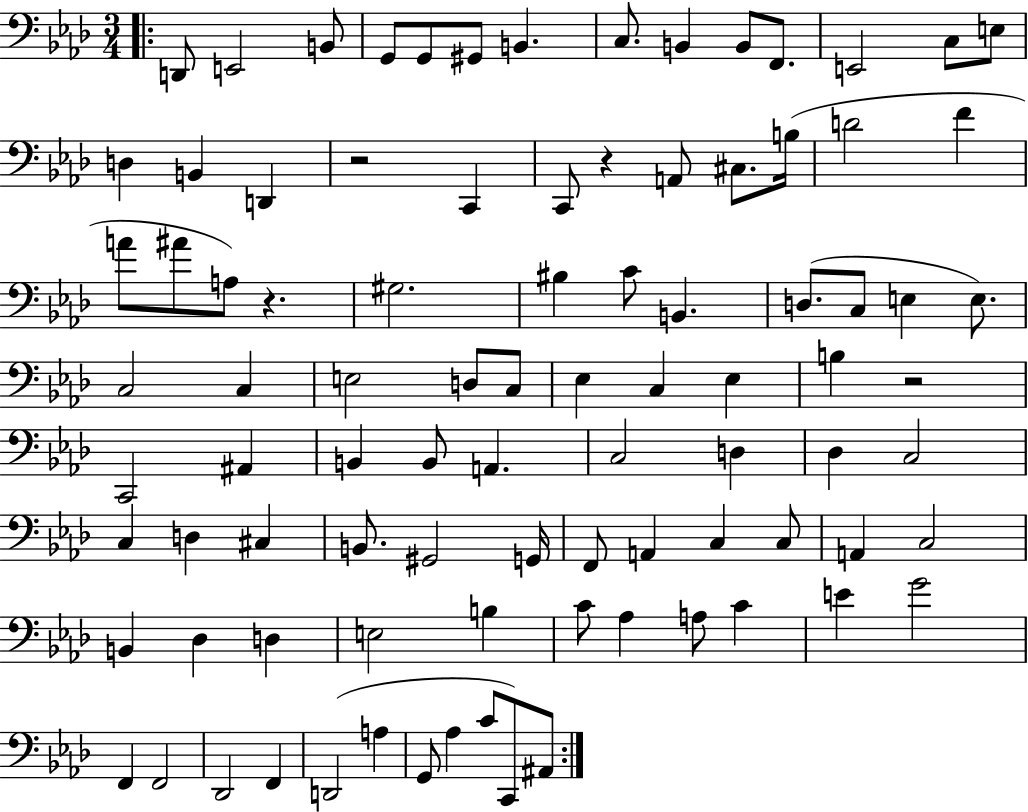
D2/e E2/h B2/e G2/e G2/e G#2/e B2/q. C3/e. B2/q B2/e F2/e. E2/h C3/e E3/e D3/q B2/q D2/q R/h C2/q C2/e R/q A2/e C#3/e. B3/s D4/h F4/q A4/e A#4/e A3/e R/q. G#3/h. B#3/q C4/e B2/q. D3/e. C3/e E3/q E3/e. C3/h C3/q E3/h D3/e C3/e Eb3/q C3/q Eb3/q B3/q R/h C2/h A#2/q B2/q B2/e A2/q. C3/h D3/q Db3/q C3/h C3/q D3/q C#3/q B2/e. G#2/h G2/s F2/e A2/q C3/q C3/e A2/q C3/h B2/q Db3/q D3/q E3/h B3/q C4/e Ab3/q A3/e C4/q E4/q G4/h F2/q F2/h Db2/h F2/q D2/h A3/q G2/e Ab3/q C4/e C2/e A#2/e